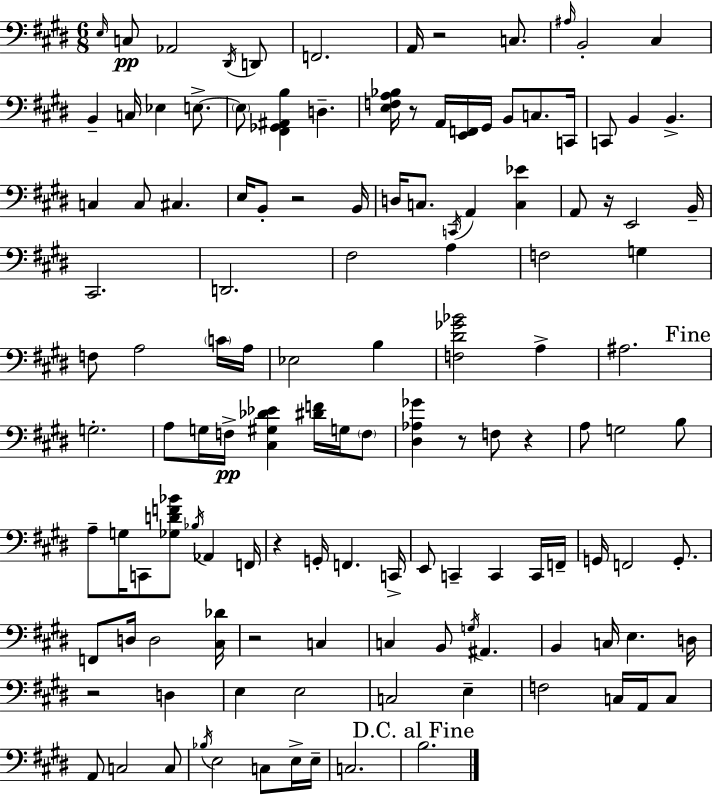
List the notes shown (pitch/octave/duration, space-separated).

{E3/s} C3/e Ab2/h {D#2/s} D2/e F2/h. A2/s R/h C3/e. {A#3/s} B2/h C#3/q B2/q C3/s Eb3/q E3/e. E3/e [F#2,Gb2,A#2,B3]/q D3/q. [E3,F3,A3,Bb3]/s R/e A2/s [E2,F2]/s G#2/s B2/e C3/e. C2/s C2/e B2/q B2/q. C3/q C3/e C#3/q. E3/s B2/e R/h B2/s D3/s C3/e. {C2/s} A2/q [C3,Eb4]/q A2/e R/s E2/h B2/s C#2/h. D2/h. F#3/h A3/q F3/h G3/q F3/e A3/h C4/s A3/s Eb3/h B3/q [F3,D#4,Gb4,Bb4]/h A3/q A#3/h. G3/h. A3/e G3/s F3/s [C#3,G#3,Db4,Eb4]/q [D#4,F4]/s G3/s F3/e [D#3,Ab3,Gb4]/q R/e F3/e R/q A3/e G3/h B3/e A3/e G3/s C2/e [Gb3,D4,F4,Bb4]/e {Bb3/s} Ab2/q F2/s R/q G2/s F2/q. C2/s E2/e C2/q C2/q C2/s F2/s G2/s F2/h G2/e. F2/e D3/s D3/h [C#3,Db4]/s R/h C3/q C3/q B2/e {G3/s} A#2/q. B2/q C3/s E3/q. D3/s R/h D3/q E3/q E3/h C3/h E3/q F3/h C3/s A2/s C3/e A2/e C3/h C3/e {Bb3/s} E3/h C3/e E3/s E3/s C3/h. B3/h.